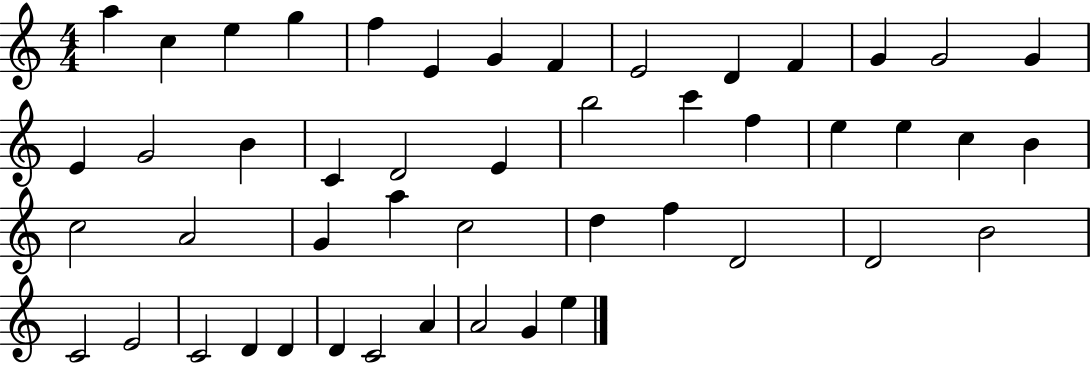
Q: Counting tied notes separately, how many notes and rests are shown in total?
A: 48